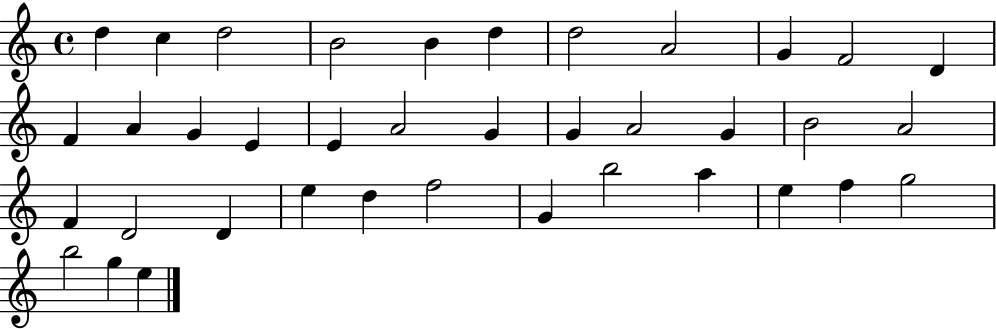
{
  \clef treble
  \time 4/4
  \defaultTimeSignature
  \key c \major
  d''4 c''4 d''2 | b'2 b'4 d''4 | d''2 a'2 | g'4 f'2 d'4 | \break f'4 a'4 g'4 e'4 | e'4 a'2 g'4 | g'4 a'2 g'4 | b'2 a'2 | \break f'4 d'2 d'4 | e''4 d''4 f''2 | g'4 b''2 a''4 | e''4 f''4 g''2 | \break b''2 g''4 e''4 | \bar "|."
}